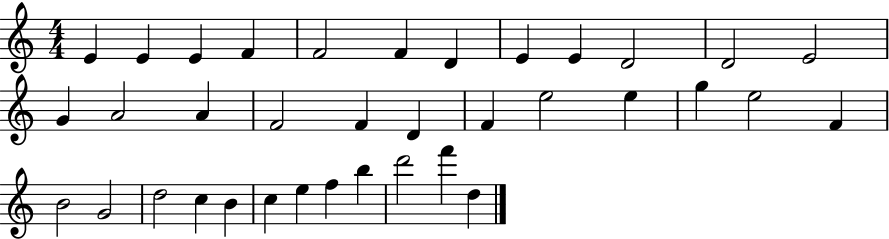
E4/q E4/q E4/q F4/q F4/h F4/q D4/q E4/q E4/q D4/h D4/h E4/h G4/q A4/h A4/q F4/h F4/q D4/q F4/q E5/h E5/q G5/q E5/h F4/q B4/h G4/h D5/h C5/q B4/q C5/q E5/q F5/q B5/q D6/h F6/q D5/q